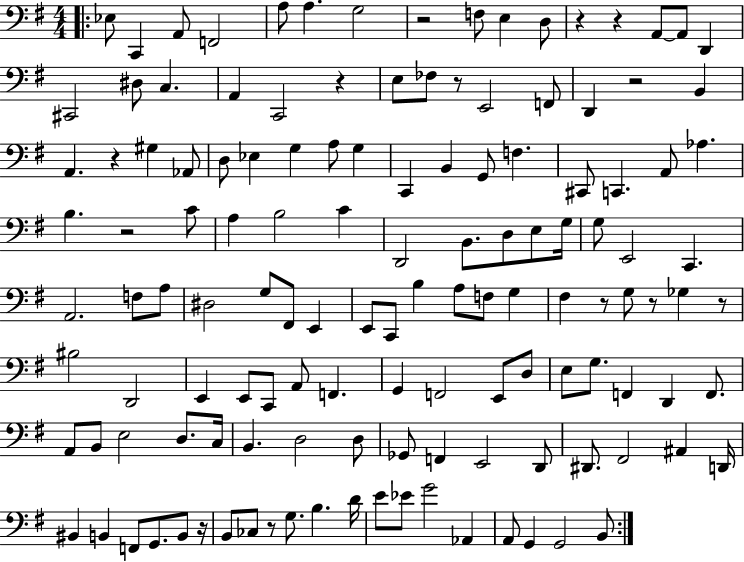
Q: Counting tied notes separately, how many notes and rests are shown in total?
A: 132